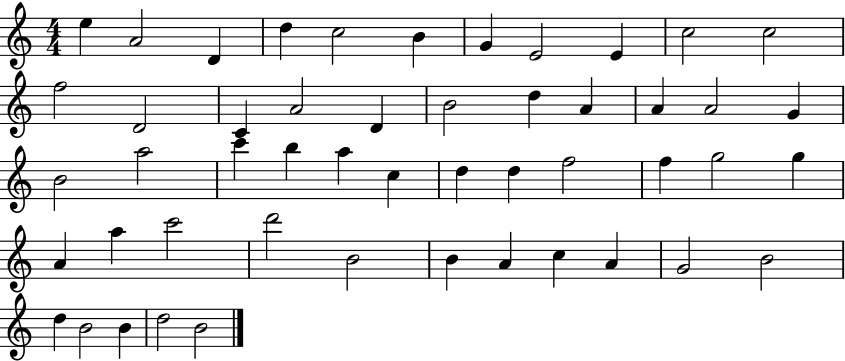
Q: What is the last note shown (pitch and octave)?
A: B4